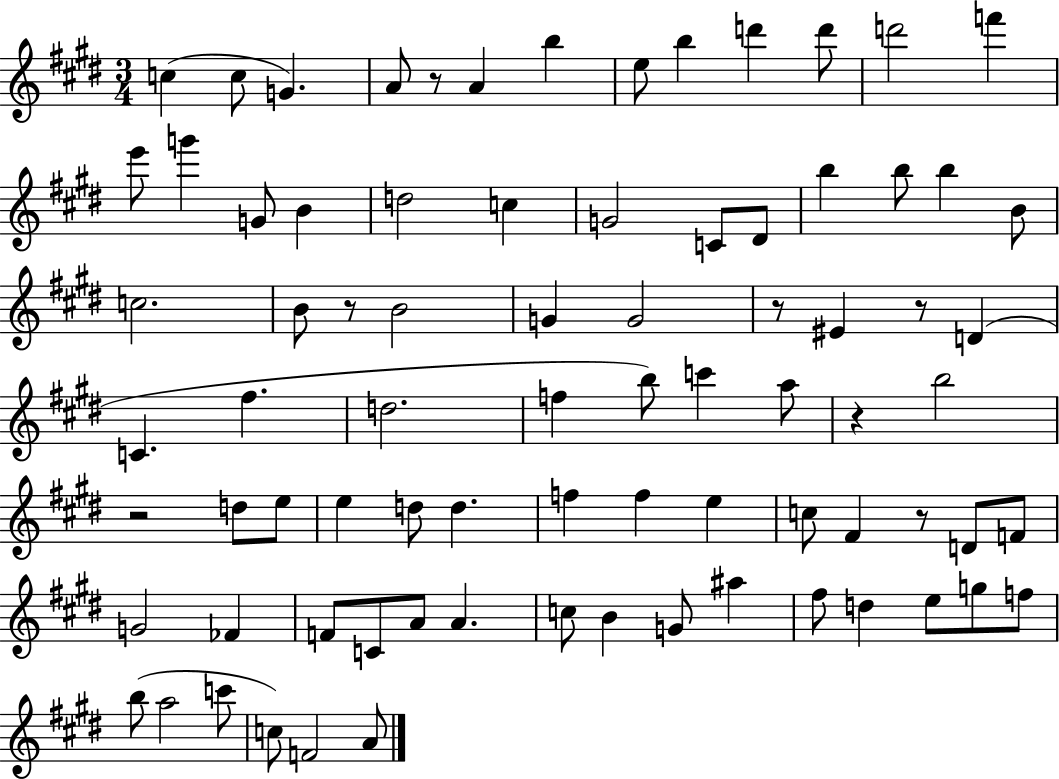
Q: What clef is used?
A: treble